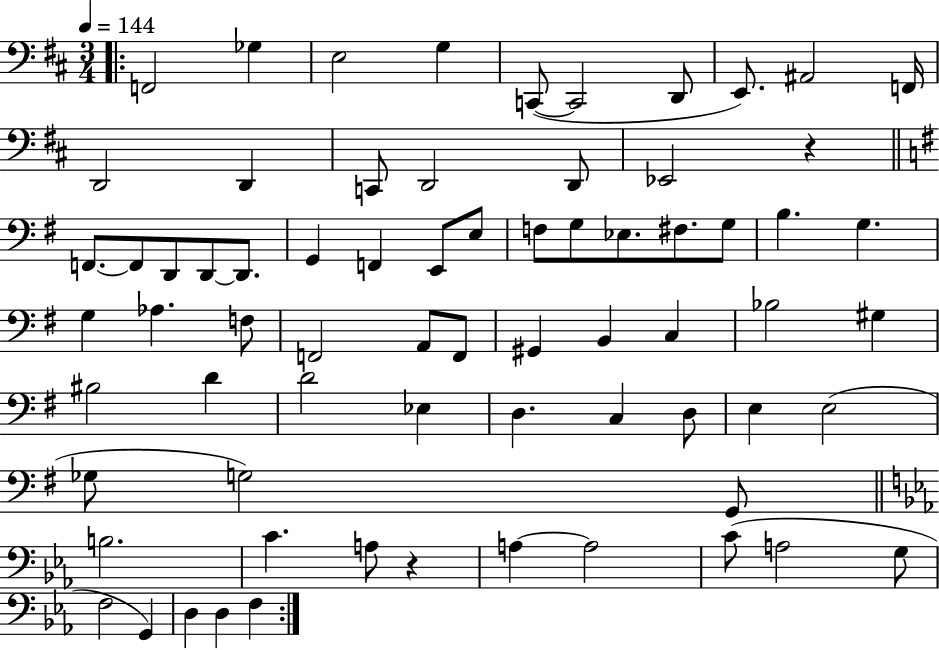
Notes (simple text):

F2/h Gb3/q E3/h G3/q C2/e C2/h D2/e E2/e. A#2/h F2/s D2/h D2/q C2/e D2/h D2/e Eb2/h R/q F2/e. F2/e D2/e D2/e D2/e. G2/q F2/q E2/e E3/e F3/e G3/e Eb3/e. F#3/e. G3/e B3/q. G3/q. G3/q Ab3/q. F3/e F2/h A2/e F2/e G#2/q B2/q C3/q Bb3/h G#3/q B#3/h D4/q D4/h Eb3/q D3/q. C3/q D3/e E3/q E3/h Gb3/e G3/h G2/e B3/h. C4/q. A3/e R/q A3/q A3/h C4/e A3/h G3/e F3/h G2/q D3/q D3/q F3/q